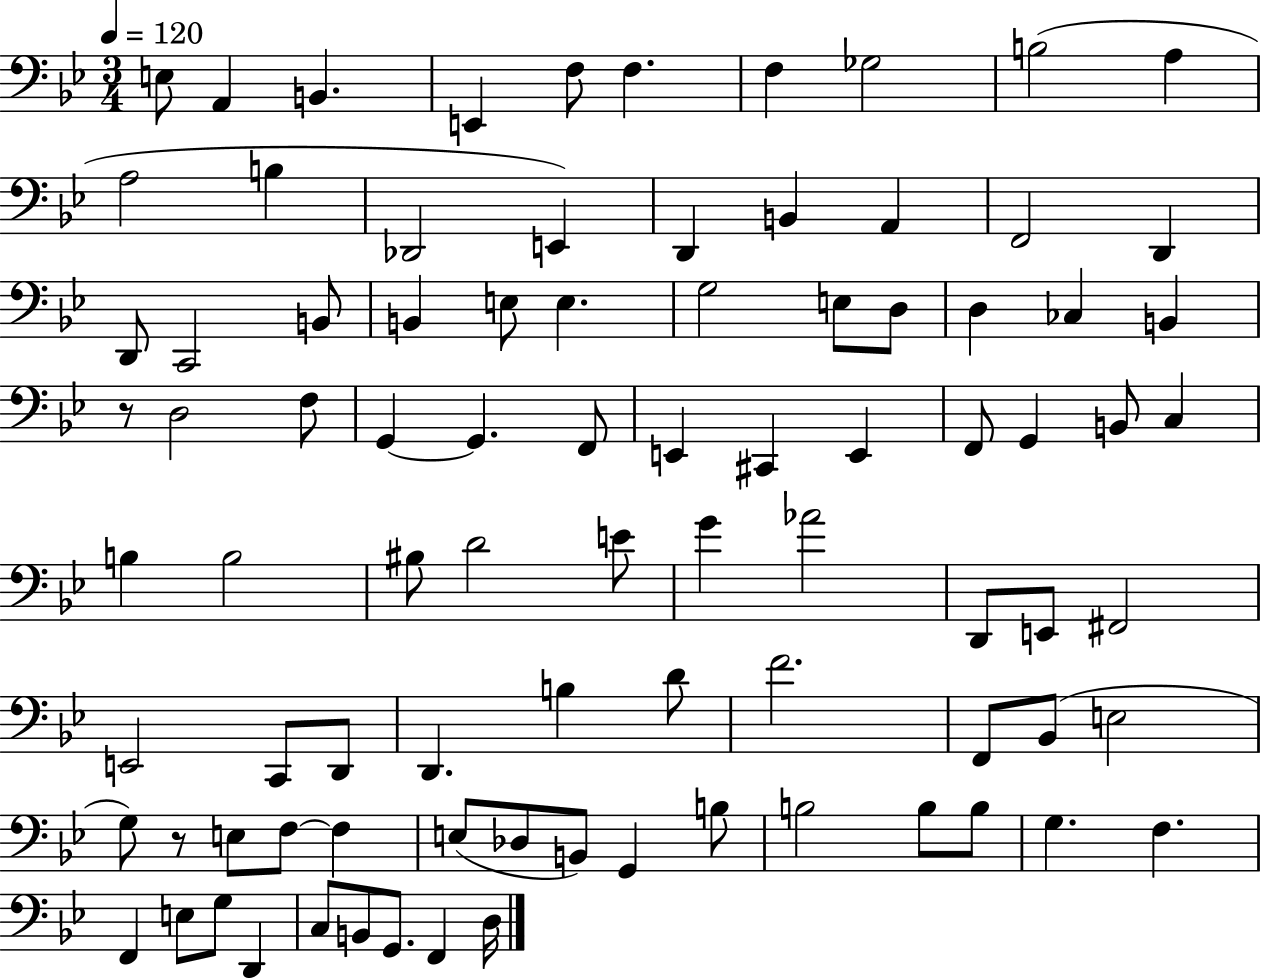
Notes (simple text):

E3/e A2/q B2/q. E2/q F3/e F3/q. F3/q Gb3/h B3/h A3/q A3/h B3/q Db2/h E2/q D2/q B2/q A2/q F2/h D2/q D2/e C2/h B2/e B2/q E3/e E3/q. G3/h E3/e D3/e D3/q Cb3/q B2/q R/e D3/h F3/e G2/q G2/q. F2/e E2/q C#2/q E2/q F2/e G2/q B2/e C3/q B3/q B3/h B#3/e D4/h E4/e G4/q Ab4/h D2/e E2/e F#2/h E2/h C2/e D2/e D2/q. B3/q D4/e F4/h. F2/e Bb2/e E3/h G3/e R/e E3/e F3/e F3/q E3/e Db3/e B2/e G2/q B3/e B3/h B3/e B3/e G3/q. F3/q. F2/q E3/e G3/e D2/q C3/e B2/e G2/e. F2/q D3/s